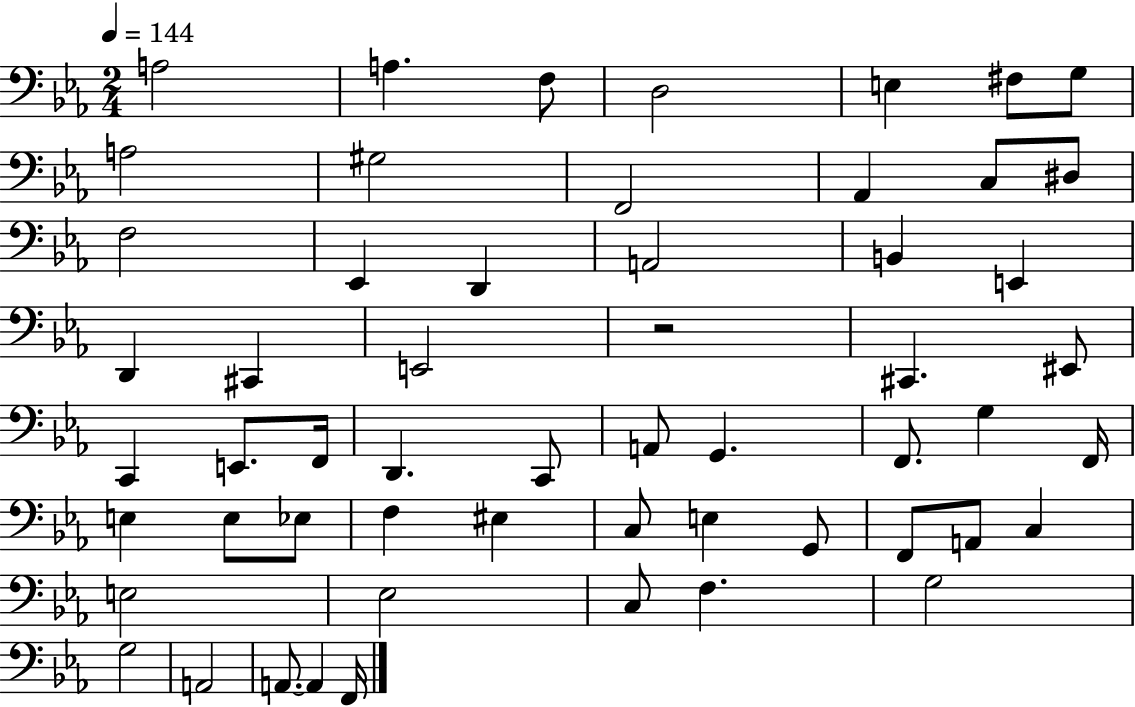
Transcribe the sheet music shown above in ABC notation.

X:1
T:
M:2/4
L:1/8
Q:1/4=144
K:Eb clef=bass
=A,4 | =A,3 F, | D,4 | =E,2 ^F, G, |
=A,4 | ^G,4 | F,,4 | A,,2 C, ^D, |
F,4 | E,,2 D,,2 | =A,,4 | =B,,2 =E,,2 |
D,,2 ^C,,2 | =E,,4 | z4 | ^C,,3 ^E,, |
C,,2 =E,,3/2 F,,/2 | D,,3 C,, | =A,, G,,3 | F,,3/2 G,2 F,,/2 |
=E,2 =E, _E, | F,2 ^E,2 | C, =E,2 G,, | F,, =A,, C,2 |
=E,4 | E,4 | C, F,3 | G,4 |
G,4 | =A,,4 | =A,,3/2- =A,,2 F,,/2 |]